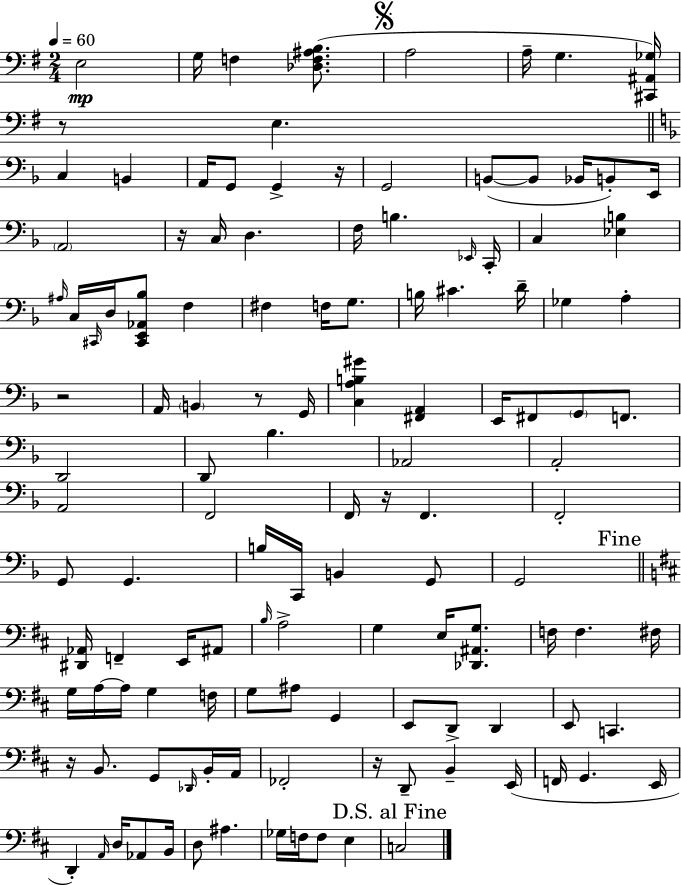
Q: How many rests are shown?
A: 8